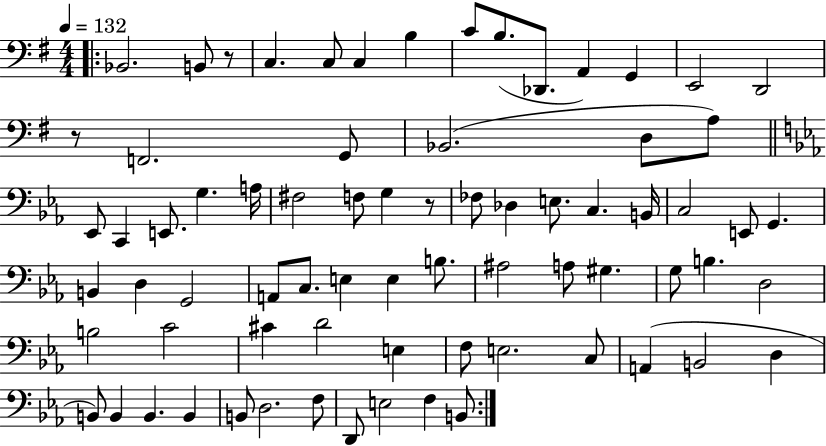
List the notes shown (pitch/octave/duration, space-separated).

Bb2/h. B2/e R/e C3/q. C3/e C3/q B3/q C4/e B3/e. Db2/e. A2/q G2/q E2/h D2/h R/e F2/h. G2/e Bb2/h. D3/e A3/e Eb2/e C2/q E2/e. G3/q. A3/s F#3/h F3/e G3/q R/e Fb3/e Db3/q E3/e. C3/q. B2/s C3/h E2/e G2/q. B2/q D3/q G2/h A2/e C3/e. E3/q E3/q B3/e. A#3/h A3/e G#3/q. G3/e B3/q. D3/h B3/h C4/h C#4/q D4/h E3/q F3/e E3/h. C3/e A2/q B2/h D3/q B2/e B2/q B2/q. B2/q B2/e D3/h. F3/e D2/e E3/h F3/q B2/e